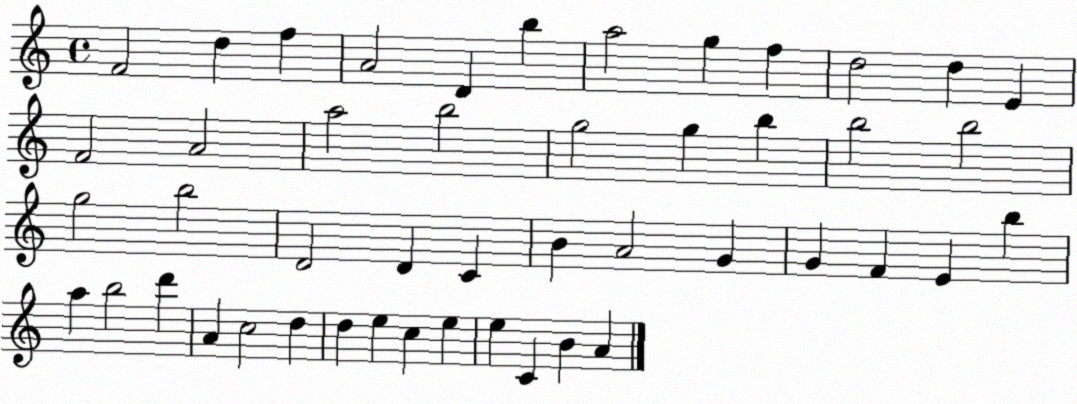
X:1
T:
M:C
L:1/8
K:C
F4 d2 f2 | A4 D2 b2 | a4 g2 f2 | d4 d2 E2 |
F4 A4 | a4 b4 | g4 g2 b2 | b4 b4 |
g4 b4 | D4 D2 C2 | B2 A4 G2 | G2 F2 E2 b2 |
a2 b4 d'2 | A2 c4 d2 | d2 e2 c2 e2 | e2 C2 B2 A2 |]